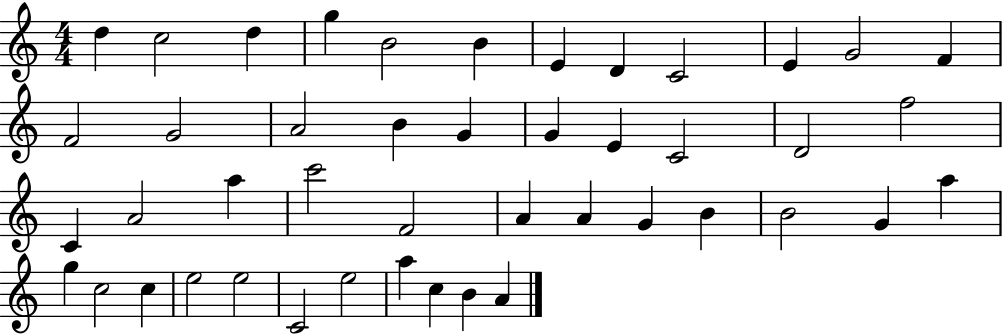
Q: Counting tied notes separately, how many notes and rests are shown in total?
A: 45